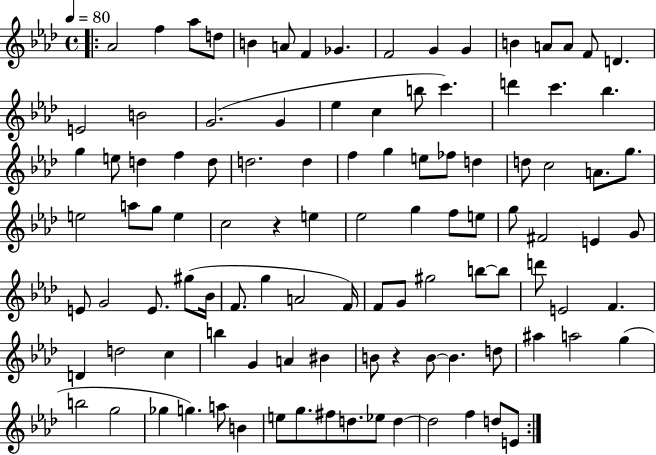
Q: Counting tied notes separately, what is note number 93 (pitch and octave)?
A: A5